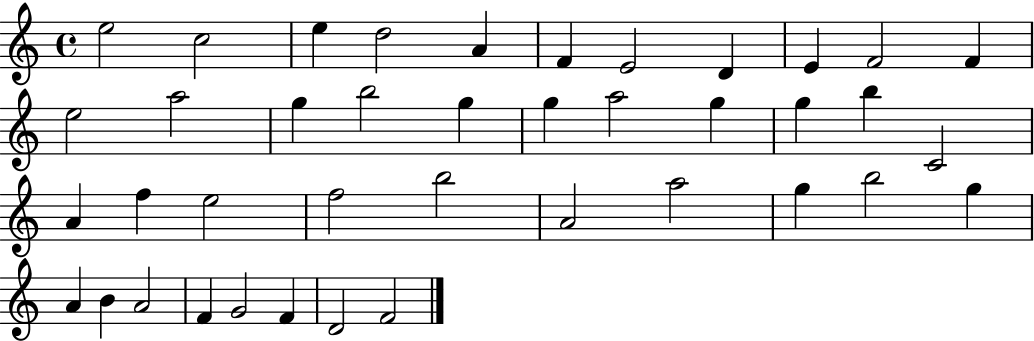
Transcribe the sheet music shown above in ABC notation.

X:1
T:
M:C
L:1/8
K:C
e4 c4 | e2 d4 A2 | F2 E4 D2 | E2 F4 F2 |
e4 a4 | g2 b4 g2 | g2 a4 g2 | g2 b2 C4 |
A2 f2 e4 | f4 b4 | A4 a4 | g2 b4 g2 |
A2 B2 A4 | F2 G4 F2 | D4 F4 |]